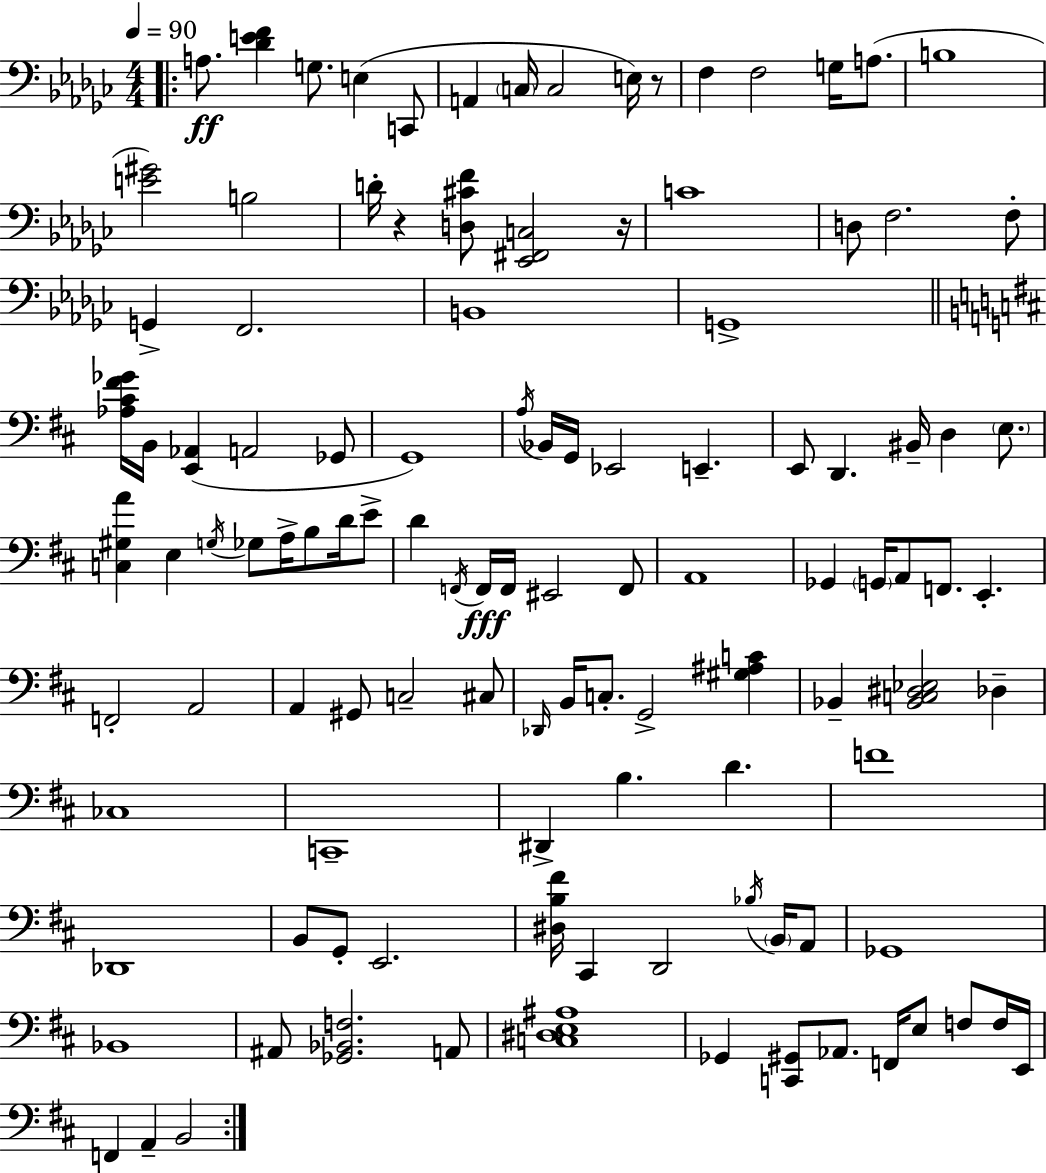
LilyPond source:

{
  \clef bass
  \numericTimeSignature
  \time 4/4
  \key ees \minor
  \tempo 4 = 90
  \repeat volta 2 { \bar ".|:" a8.\ff <des' e' f'>4 g8. e4( c,8 | a,4 \parenthesize c16 c2 e16) r8 | f4 f2 g16 a8.( | b1 | \break <e' gis'>2) b2 | d'16-. r4 <d cis' f'>8 <ees, fis, c>2 r16 | c'1 | d8 f2. f8-. | \break g,4-> f,2. | b,1 | g,1-> | \bar "||" \break \key d \major <aes cis' fis' ges'>16 b,16 <e, aes,>4( a,2 ges,8 | g,1) | \acciaccatura { a16 } bes,16 g,16 ees,2 e,4.-- | e,8 d,4. bis,16-- d4 \parenthesize e8. | \break <c gis a'>4 e4 \acciaccatura { g16 } ges8 a16-> b8 d'16 e'8-> | d'4 \acciaccatura { f,16 } f,16\fff f,16 eis,2 f,8 | a,1 | ges,4 \parenthesize g,16 a,8 f,8. e,4.-. | \break f,2-. a,2 | a,4 gis,8 c2-- cis8 | \grace { des,16 } b,16 c8.-. g,2-> <gis ais c'>4 | bes,4-- <bes, c dis ees>2 des4-- | \break ces1 | c,1-- | dis,4-> b4. d'4. | f'1 | \break des,1 | b,8 g,8-. e,2. | <dis b fis'>16 cis,4 d,2 \acciaccatura { bes16 } \parenthesize b,16 a,8 | ges,1 | \break bes,1 | ais,8 <ges, bes, f>2. a,8 | <c dis e ais>1 | ges,4 <c, gis,>8 aes,8. f,16 e8 f8 f16 e,16 | \break f,4 a,4-- b,2 | }
}